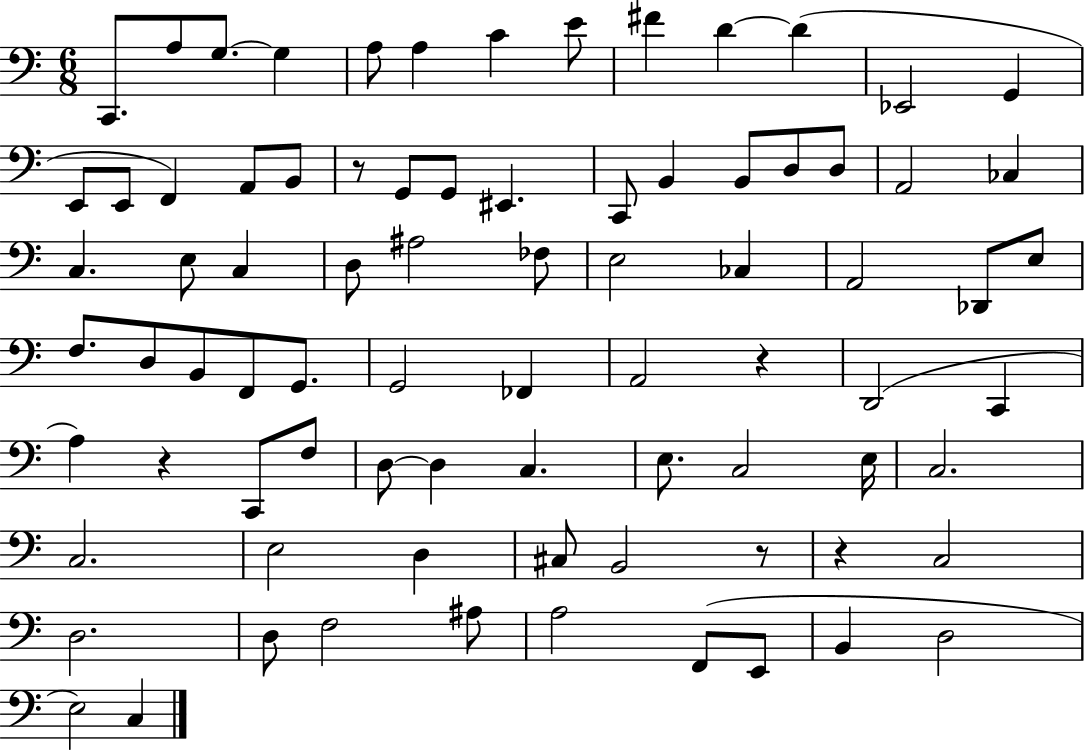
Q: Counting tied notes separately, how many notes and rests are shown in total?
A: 81